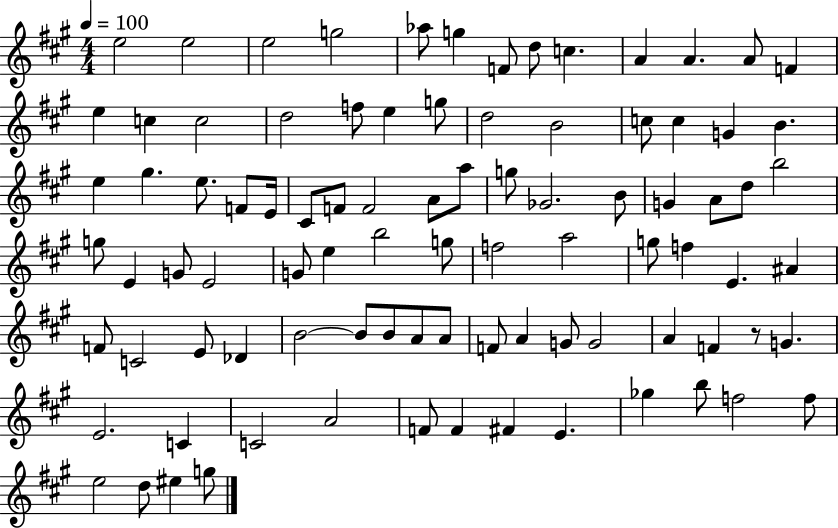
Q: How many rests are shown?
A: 1